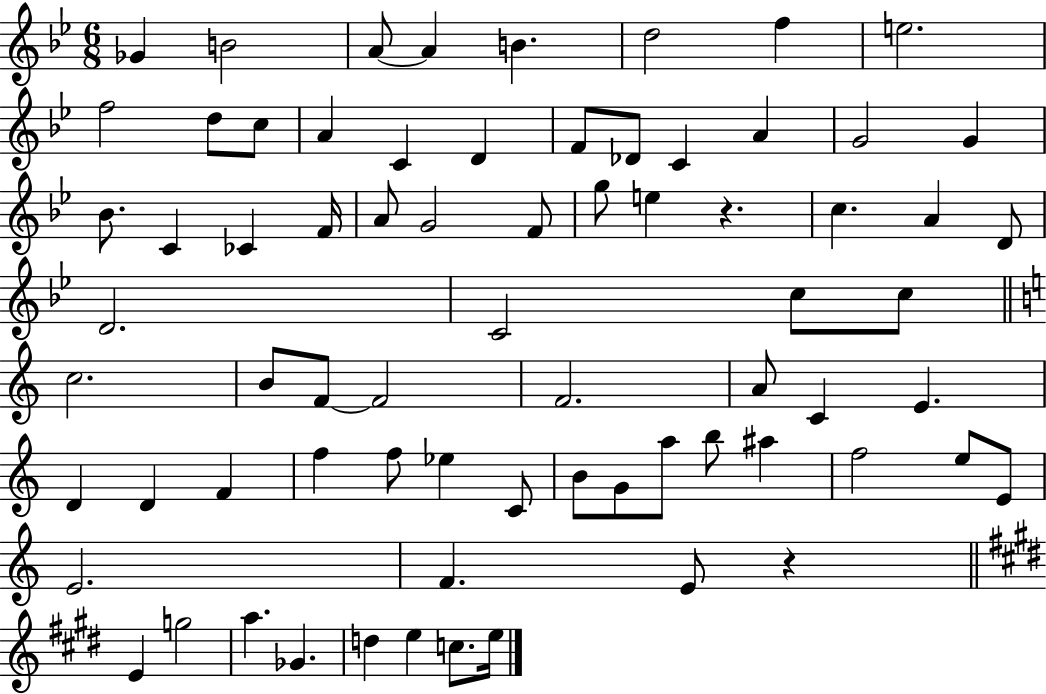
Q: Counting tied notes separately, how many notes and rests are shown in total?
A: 72